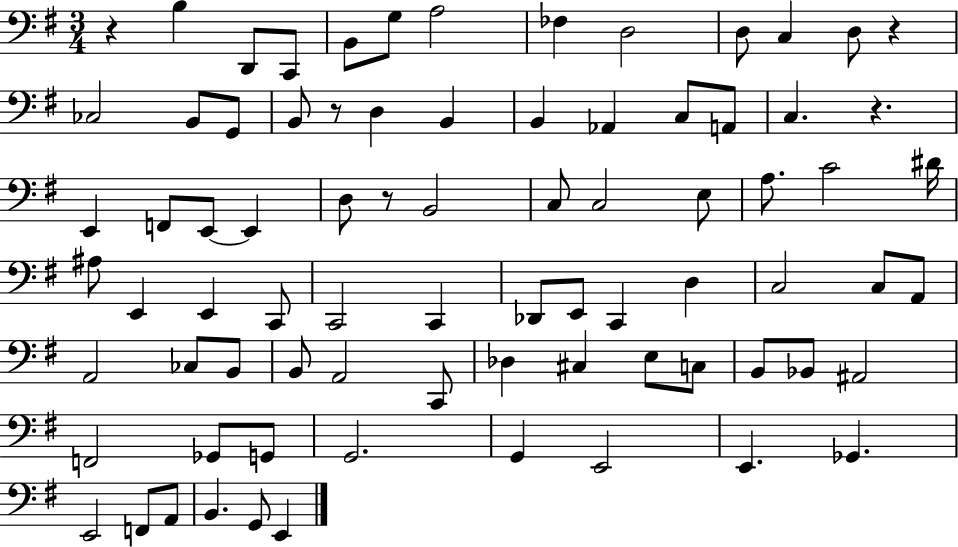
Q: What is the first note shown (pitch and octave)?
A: B3